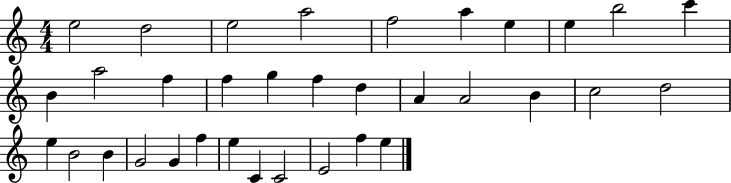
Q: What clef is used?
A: treble